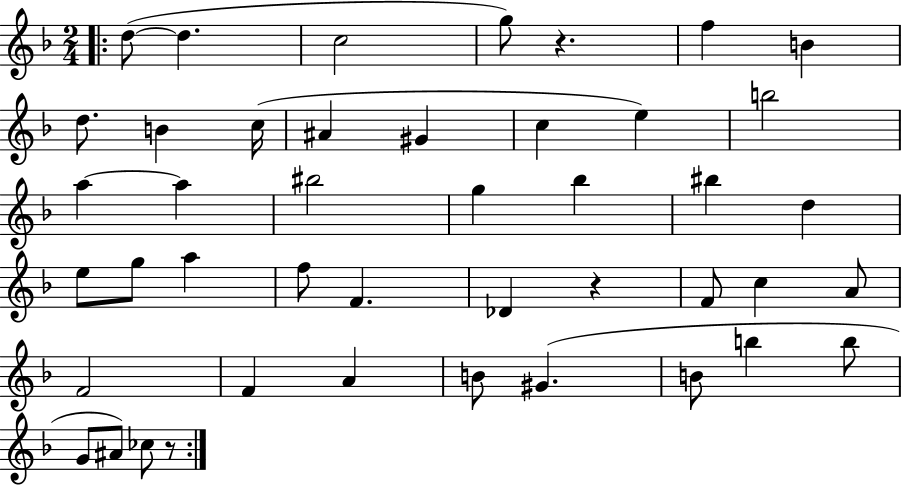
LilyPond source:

{
  \clef treble
  \numericTimeSignature
  \time 2/4
  \key f \major
  \repeat volta 2 { \bar ".|:" d''8~( d''4. | c''2 | g''8) r4. | f''4 b'4 | \break d''8. b'4 c''16( | ais'4 gis'4 | c''4 e''4) | b''2 | \break a''4~ a''4 | bis''2 | g''4 bes''4 | bis''4 d''4 | \break e''8 g''8 a''4 | f''8 f'4. | des'4 r4 | f'8 c''4 a'8 | \break f'2 | f'4 a'4 | b'8 gis'4.( | b'8 b''4 b''8 | \break g'8 ais'8) ces''8 r8 | }
}